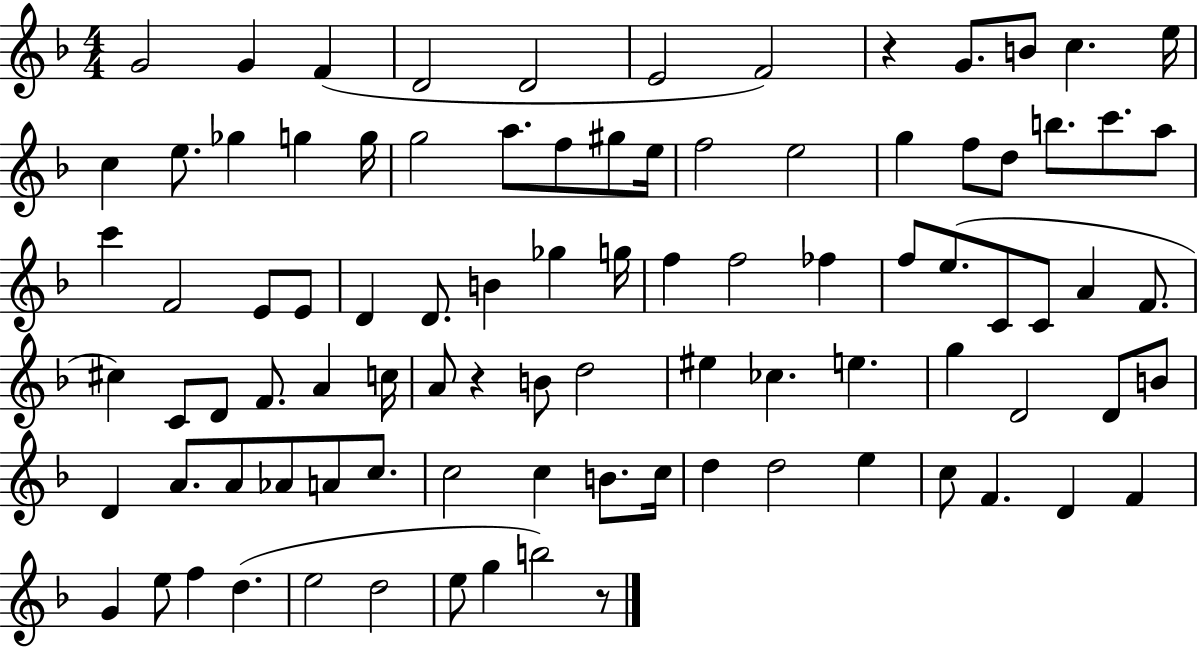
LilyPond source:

{
  \clef treble
  \numericTimeSignature
  \time 4/4
  \key f \major
  g'2 g'4 f'4( | d'2 d'2 | e'2 f'2) | r4 g'8. b'8 c''4. e''16 | \break c''4 e''8. ges''4 g''4 g''16 | g''2 a''8. f''8 gis''8 e''16 | f''2 e''2 | g''4 f''8 d''8 b''8. c'''8. a''8 | \break c'''4 f'2 e'8 e'8 | d'4 d'8. b'4 ges''4 g''16 | f''4 f''2 fes''4 | f''8 e''8.( c'8 c'8 a'4 f'8. | \break cis''4) c'8 d'8 f'8. a'4 c''16 | a'8 r4 b'8 d''2 | eis''4 ces''4. e''4. | g''4 d'2 d'8 b'8 | \break d'4 a'8. a'8 aes'8 a'8 c''8. | c''2 c''4 b'8. c''16 | d''4 d''2 e''4 | c''8 f'4. d'4 f'4 | \break g'4 e''8 f''4 d''4.( | e''2 d''2 | e''8 g''4 b''2) r8 | \bar "|."
}